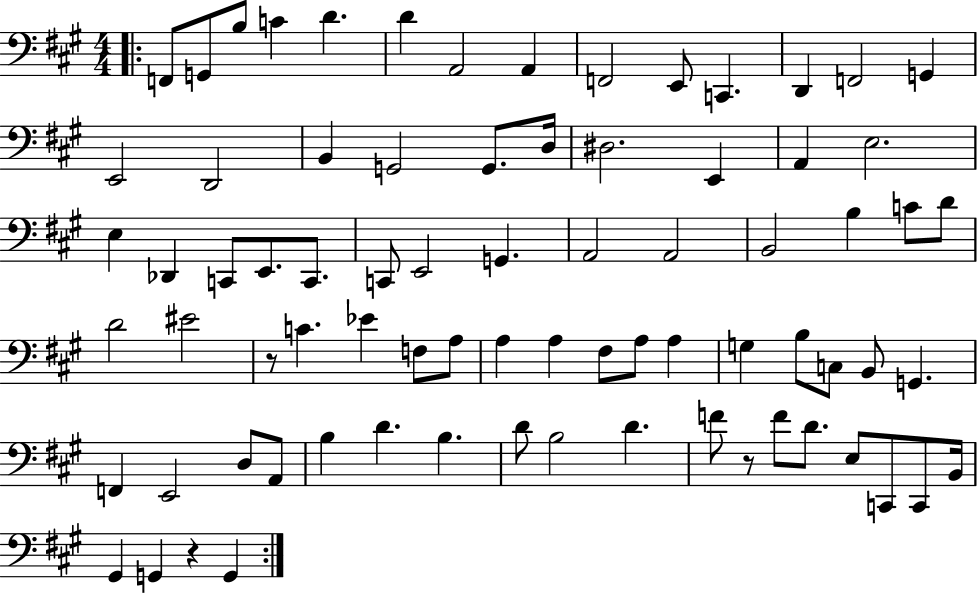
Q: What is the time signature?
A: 4/4